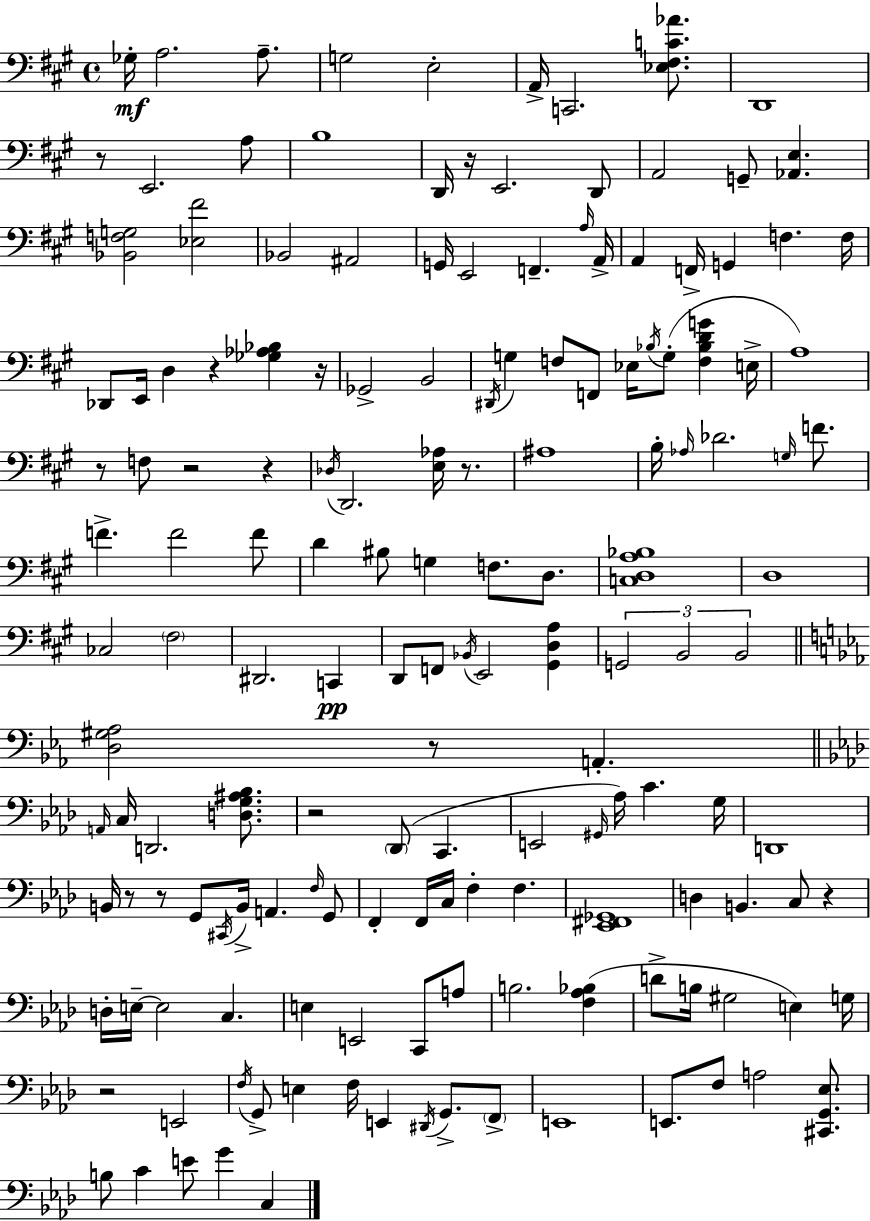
X:1
T:
M:C
L:1/8
K:A clef=bass
!mf!._G,/2 A,6 !tenuto!A,3/2 | =G,4 .E,4 | !accent!A,,/2 =C,,6 [_E,F,=C_A]3/2 | D,,8 |
z E,,6 A, | B,8 | D,,/2 z/2 E,,6 D,, | A,,4 !tenuto!=G,, [_A,,E,]3 |
[_B,,=F,=G,]4 [_E,^F]4 | _B,,4 ^A,,4 | =G,,/2 E,,4 !tenuto!=F,,3 {A,/2} !accent!A,,/2 | A,,2 !accent!=F,,/2 =G,,2 =F,3 =F,/2 |
_D,, E,,/2 =D,2 z2 [_G,_A,_B,]2 z/2 | !accent!_G,,4 B,,4 | {/^D,,/2} =G,2 =F, =F,, _E,/2 {/_B,/2} (.=G, [=F,_B,=D=G]2 !accent!=E,/2 | A,8) |
z =F, z4 z2 | {/_D,/2} =D,,6 [E,_A,]/2 z3/2 | ^A,8 | .B,/2 {_A,/2} _D6 {=G,/2} =F3/2 |
!accent!=F3 =F4 =F | D2 ^B, =G,2 =F,3/2 D,3/2 | [=C,D,A,_B,]8 | D,8 |
_C,4 F,4 | ^D,,6 !pp!=C,,2 | D,, =F,, {/_B,,/2} E,,4 [G,,D,A,]2 | (3=G,,4 B,,4 B,,4 ||
K:Eb clef=bass
[D,^G,A,]4 z .=A,,3 ||
K:Ab clef=bass
{=A,,/2} C,/2 =D,,6 [=D,G,^A,B,]3/2 | z4 (D,, C,,3 | =E,,4 {^G,,/2} A,/2) C3 =G,/2 | =D,,8 |
=B,,/2 z z G,, {/^C,,/2} !accent!=B,,/2 =A,,3 {F,/2} G,, | .F,,2 F,,/2 C,/2 .F,2 F,3 | [E,,^F,,_G,,]8 | =D,2 =B,,3 C, z2 |
.=D,/2 !tenuto!=E,/2- =E,4 C,3 | =E,2 =E,,4 C,, =A, | =B,6 ([F,A,_B,]2 | !accent!=D =B,/2 ^G,4 =E,2) =G,/2 |
z4 =E,,4 | {/F,/2} !accent!G,, =E,2 F,/2 =E,,2 {/^D,,/2} !accent!G,,3/2 !accent!F,, | =E,,8 | =E,,3/2 F, =A,4 [^C,,G,,_E,]3/2 |
=B, C2 =E G2 C,2 |]